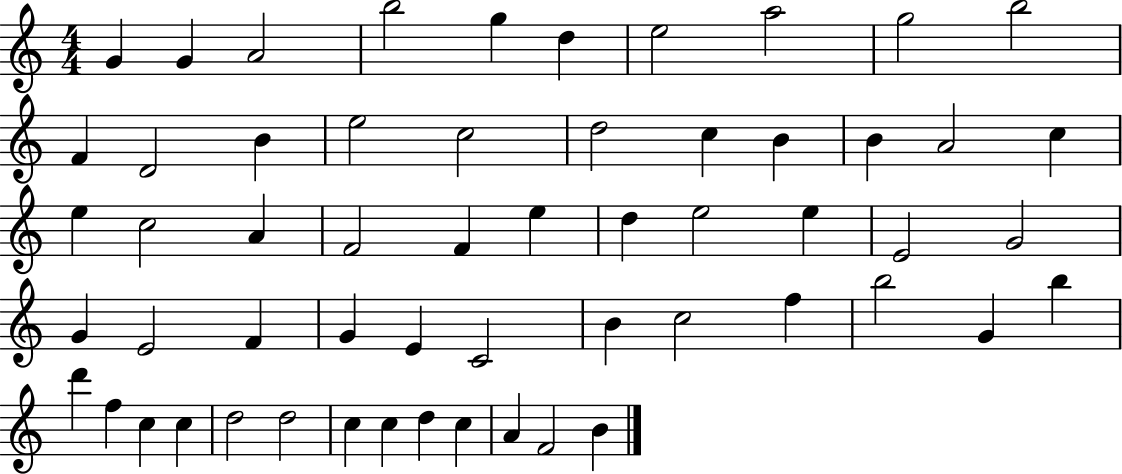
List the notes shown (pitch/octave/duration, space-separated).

G4/q G4/q A4/h B5/h G5/q D5/q E5/h A5/h G5/h B5/h F4/q D4/h B4/q E5/h C5/h D5/h C5/q B4/q B4/q A4/h C5/q E5/q C5/h A4/q F4/h F4/q E5/q D5/q E5/h E5/q E4/h G4/h G4/q E4/h F4/q G4/q E4/q C4/h B4/q C5/h F5/q B5/h G4/q B5/q D6/q F5/q C5/q C5/q D5/h D5/h C5/q C5/q D5/q C5/q A4/q F4/h B4/q